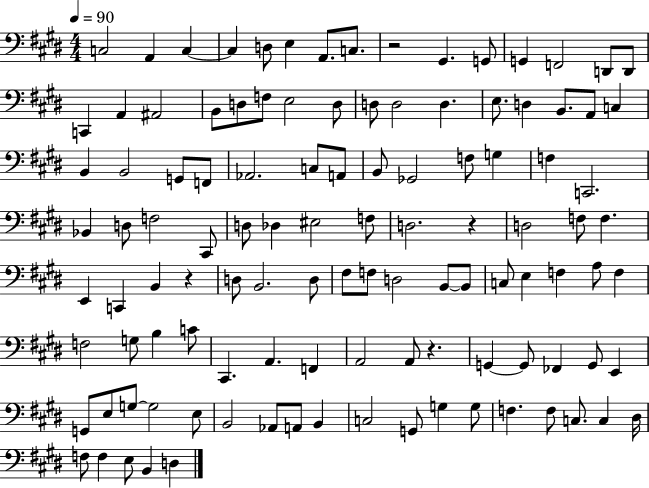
{
  \clef bass
  \numericTimeSignature
  \time 4/4
  \key e \major
  \tempo 4 = 90
  c2 a,4 c4~ | c4 d8 e4 a,8. c8. | r2 gis,4. g,8 | g,4 f,2 d,8 d,8 | \break c,4 a,4 ais,2 | b,8 d8 f8 e2 d8 | d8 d2 d4. | e8. d4 b,8. a,8 c4 | \break b,4 b,2 g,8 f,8 | aes,2. c8 a,8 | b,8 ges,2 f8 g4 | f4 c,2. | \break bes,4 d8 f2 cis,8 | d8 des4 eis2 f8 | d2. r4 | d2 f8 f4. | \break e,4 c,4 b,4 r4 | d8 b,2. d8 | fis8 f8 d2 b,8~ b,8 | c8 e4 f4 a8 f4 | \break f2 g8 b4 c'8 | cis,4. a,4. f,4 | a,2 a,8 r4. | g,4~ g,8 fes,4 g,8 e,4 | \break g,8 e8 g8~ g2 e8 | b,2 aes,8 a,8 b,4 | c2 g,8 g4 g8 | f4. f8 c8. c4 dis16 | \break f8 f4 e8 b,4 d4 | \bar "|."
}